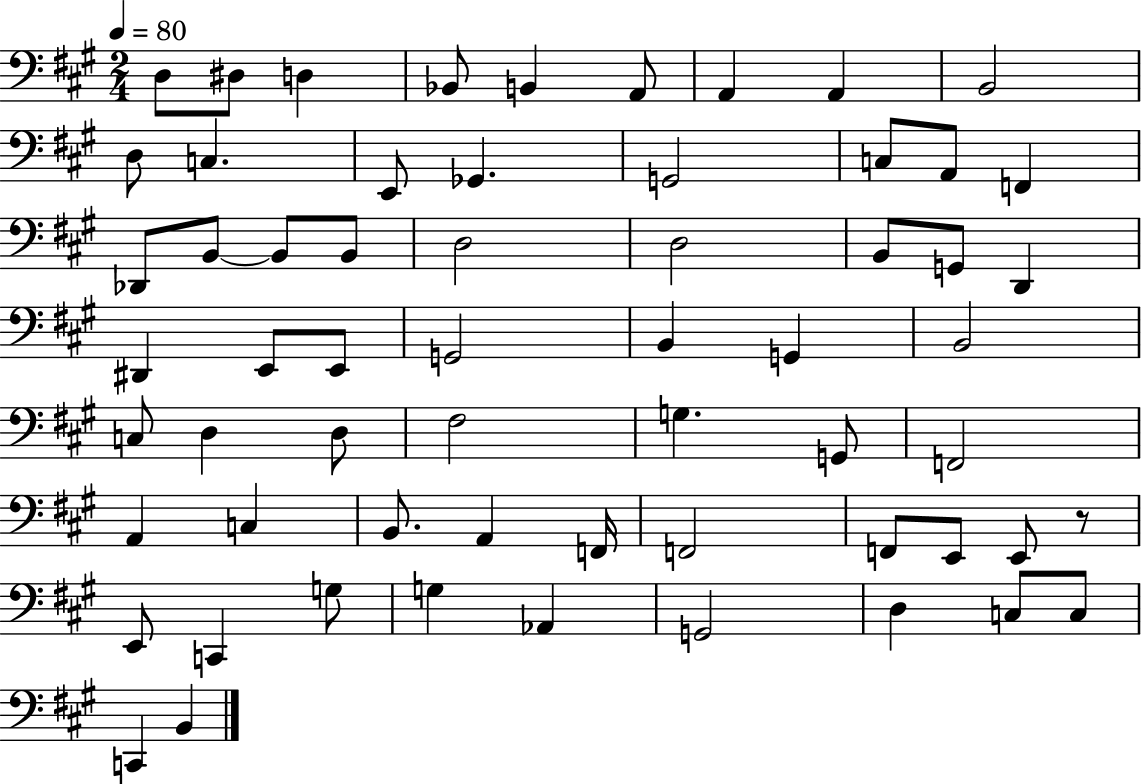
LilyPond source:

{
  \clef bass
  \numericTimeSignature
  \time 2/4
  \key a \major
  \tempo 4 = 80
  d8 dis8 d4 | bes,8 b,4 a,8 | a,4 a,4 | b,2 | \break d8 c4. | e,8 ges,4. | g,2 | c8 a,8 f,4 | \break des,8 b,8~ b,8 b,8 | d2 | d2 | b,8 g,8 d,4 | \break dis,4 e,8 e,8 | g,2 | b,4 g,4 | b,2 | \break c8 d4 d8 | fis2 | g4. g,8 | f,2 | \break a,4 c4 | b,8. a,4 f,16 | f,2 | f,8 e,8 e,8 r8 | \break e,8 c,4 g8 | g4 aes,4 | g,2 | d4 c8 c8 | \break c,4 b,4 | \bar "|."
}